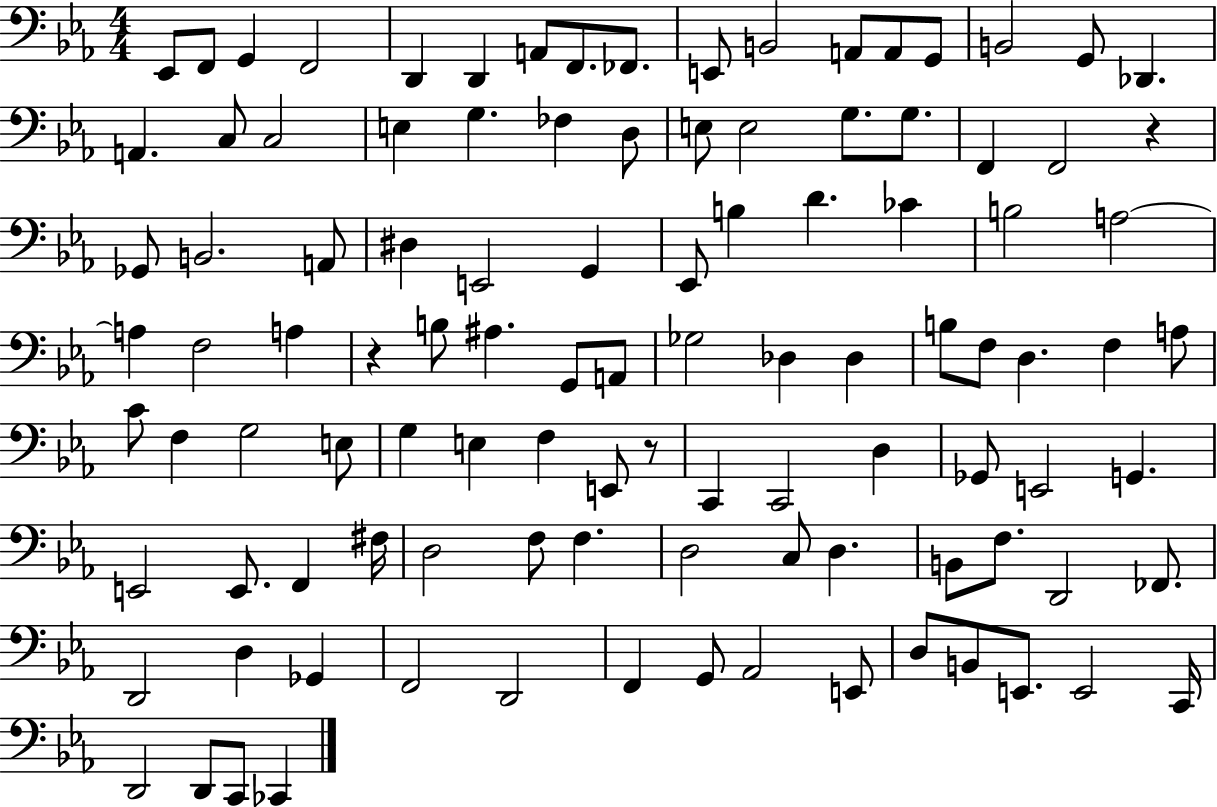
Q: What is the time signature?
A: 4/4